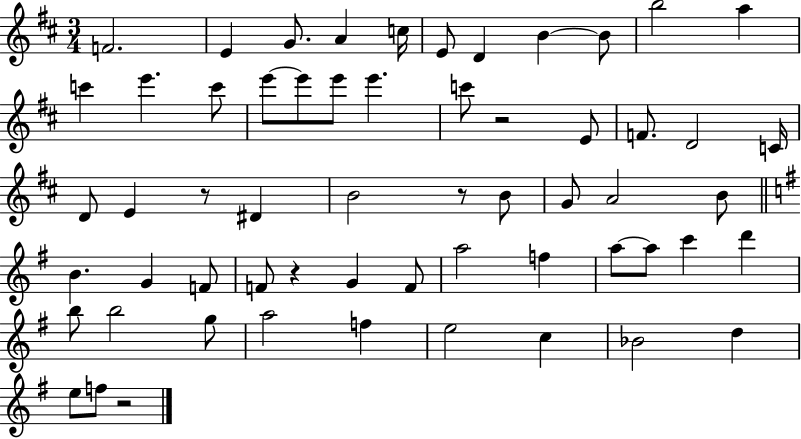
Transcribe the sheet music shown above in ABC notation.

X:1
T:
M:3/4
L:1/8
K:D
=F6 | E2 G3/2 A2 =c/2 | E D2 B2- B | b4 a2 |
=c'2 e'3 =c' | e'- e' e' e'3 | =c' z4 E | =F3/2 D4 =C/2 |
D E2 z ^D2 | B4 z B | G A4 B ||
K:G
B3 G2 =F | =F z2 G2 =F | a4 =f2 | a- a c'2 d'2 |
b b4 g | a4 =f2 | e4 c2 | _B4 d2 |
e =f z4 |]